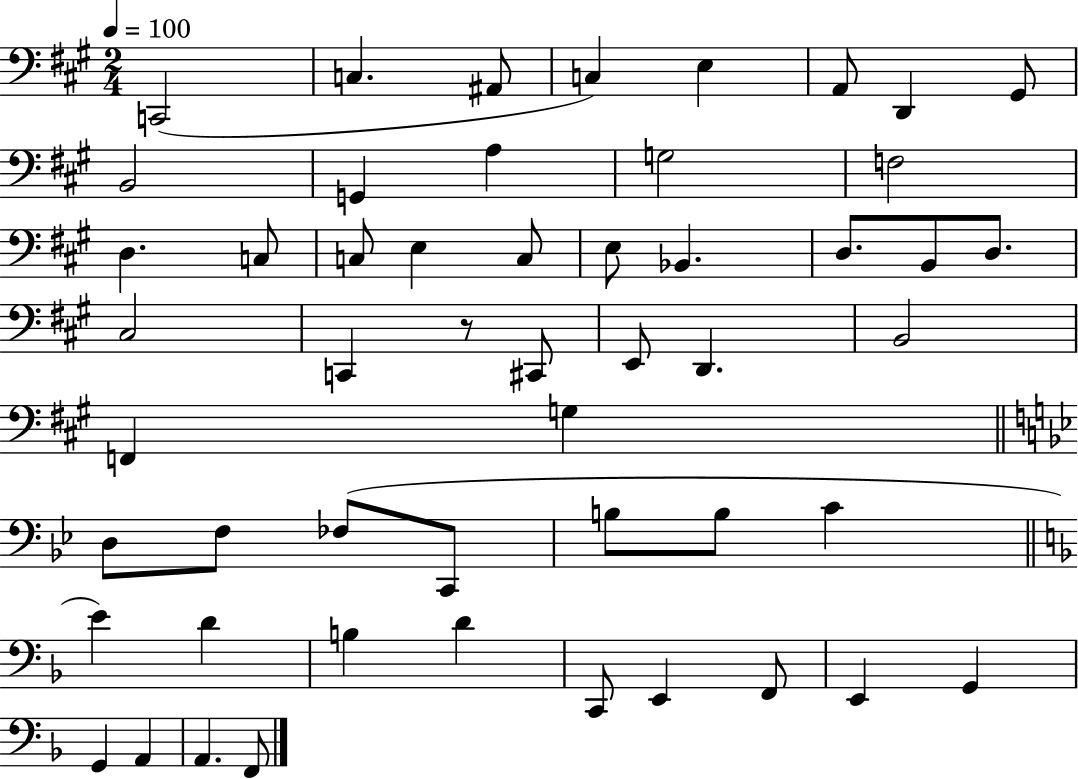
C2/h C3/q. A#2/e C3/q E3/q A2/e D2/q G#2/e B2/h G2/q A3/q G3/h F3/h D3/q. C3/e C3/e E3/q C3/e E3/e Bb2/q. D3/e. B2/e D3/e. C#3/h C2/q R/e C#2/e E2/e D2/q. B2/h F2/q G3/q D3/e F3/e Fb3/e C2/e B3/e B3/e C4/q E4/q D4/q B3/q D4/q C2/e E2/q F2/e E2/q G2/q G2/q A2/q A2/q. F2/e